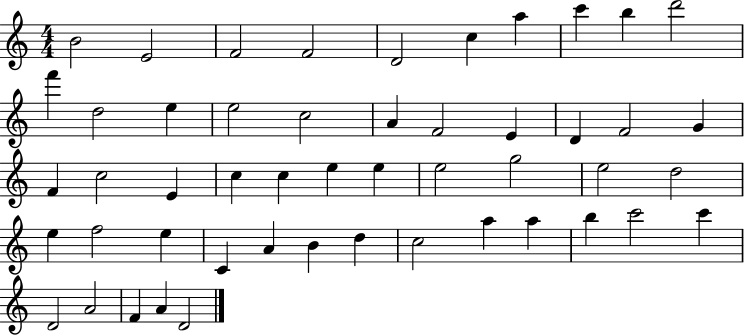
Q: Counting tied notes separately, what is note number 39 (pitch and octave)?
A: D5